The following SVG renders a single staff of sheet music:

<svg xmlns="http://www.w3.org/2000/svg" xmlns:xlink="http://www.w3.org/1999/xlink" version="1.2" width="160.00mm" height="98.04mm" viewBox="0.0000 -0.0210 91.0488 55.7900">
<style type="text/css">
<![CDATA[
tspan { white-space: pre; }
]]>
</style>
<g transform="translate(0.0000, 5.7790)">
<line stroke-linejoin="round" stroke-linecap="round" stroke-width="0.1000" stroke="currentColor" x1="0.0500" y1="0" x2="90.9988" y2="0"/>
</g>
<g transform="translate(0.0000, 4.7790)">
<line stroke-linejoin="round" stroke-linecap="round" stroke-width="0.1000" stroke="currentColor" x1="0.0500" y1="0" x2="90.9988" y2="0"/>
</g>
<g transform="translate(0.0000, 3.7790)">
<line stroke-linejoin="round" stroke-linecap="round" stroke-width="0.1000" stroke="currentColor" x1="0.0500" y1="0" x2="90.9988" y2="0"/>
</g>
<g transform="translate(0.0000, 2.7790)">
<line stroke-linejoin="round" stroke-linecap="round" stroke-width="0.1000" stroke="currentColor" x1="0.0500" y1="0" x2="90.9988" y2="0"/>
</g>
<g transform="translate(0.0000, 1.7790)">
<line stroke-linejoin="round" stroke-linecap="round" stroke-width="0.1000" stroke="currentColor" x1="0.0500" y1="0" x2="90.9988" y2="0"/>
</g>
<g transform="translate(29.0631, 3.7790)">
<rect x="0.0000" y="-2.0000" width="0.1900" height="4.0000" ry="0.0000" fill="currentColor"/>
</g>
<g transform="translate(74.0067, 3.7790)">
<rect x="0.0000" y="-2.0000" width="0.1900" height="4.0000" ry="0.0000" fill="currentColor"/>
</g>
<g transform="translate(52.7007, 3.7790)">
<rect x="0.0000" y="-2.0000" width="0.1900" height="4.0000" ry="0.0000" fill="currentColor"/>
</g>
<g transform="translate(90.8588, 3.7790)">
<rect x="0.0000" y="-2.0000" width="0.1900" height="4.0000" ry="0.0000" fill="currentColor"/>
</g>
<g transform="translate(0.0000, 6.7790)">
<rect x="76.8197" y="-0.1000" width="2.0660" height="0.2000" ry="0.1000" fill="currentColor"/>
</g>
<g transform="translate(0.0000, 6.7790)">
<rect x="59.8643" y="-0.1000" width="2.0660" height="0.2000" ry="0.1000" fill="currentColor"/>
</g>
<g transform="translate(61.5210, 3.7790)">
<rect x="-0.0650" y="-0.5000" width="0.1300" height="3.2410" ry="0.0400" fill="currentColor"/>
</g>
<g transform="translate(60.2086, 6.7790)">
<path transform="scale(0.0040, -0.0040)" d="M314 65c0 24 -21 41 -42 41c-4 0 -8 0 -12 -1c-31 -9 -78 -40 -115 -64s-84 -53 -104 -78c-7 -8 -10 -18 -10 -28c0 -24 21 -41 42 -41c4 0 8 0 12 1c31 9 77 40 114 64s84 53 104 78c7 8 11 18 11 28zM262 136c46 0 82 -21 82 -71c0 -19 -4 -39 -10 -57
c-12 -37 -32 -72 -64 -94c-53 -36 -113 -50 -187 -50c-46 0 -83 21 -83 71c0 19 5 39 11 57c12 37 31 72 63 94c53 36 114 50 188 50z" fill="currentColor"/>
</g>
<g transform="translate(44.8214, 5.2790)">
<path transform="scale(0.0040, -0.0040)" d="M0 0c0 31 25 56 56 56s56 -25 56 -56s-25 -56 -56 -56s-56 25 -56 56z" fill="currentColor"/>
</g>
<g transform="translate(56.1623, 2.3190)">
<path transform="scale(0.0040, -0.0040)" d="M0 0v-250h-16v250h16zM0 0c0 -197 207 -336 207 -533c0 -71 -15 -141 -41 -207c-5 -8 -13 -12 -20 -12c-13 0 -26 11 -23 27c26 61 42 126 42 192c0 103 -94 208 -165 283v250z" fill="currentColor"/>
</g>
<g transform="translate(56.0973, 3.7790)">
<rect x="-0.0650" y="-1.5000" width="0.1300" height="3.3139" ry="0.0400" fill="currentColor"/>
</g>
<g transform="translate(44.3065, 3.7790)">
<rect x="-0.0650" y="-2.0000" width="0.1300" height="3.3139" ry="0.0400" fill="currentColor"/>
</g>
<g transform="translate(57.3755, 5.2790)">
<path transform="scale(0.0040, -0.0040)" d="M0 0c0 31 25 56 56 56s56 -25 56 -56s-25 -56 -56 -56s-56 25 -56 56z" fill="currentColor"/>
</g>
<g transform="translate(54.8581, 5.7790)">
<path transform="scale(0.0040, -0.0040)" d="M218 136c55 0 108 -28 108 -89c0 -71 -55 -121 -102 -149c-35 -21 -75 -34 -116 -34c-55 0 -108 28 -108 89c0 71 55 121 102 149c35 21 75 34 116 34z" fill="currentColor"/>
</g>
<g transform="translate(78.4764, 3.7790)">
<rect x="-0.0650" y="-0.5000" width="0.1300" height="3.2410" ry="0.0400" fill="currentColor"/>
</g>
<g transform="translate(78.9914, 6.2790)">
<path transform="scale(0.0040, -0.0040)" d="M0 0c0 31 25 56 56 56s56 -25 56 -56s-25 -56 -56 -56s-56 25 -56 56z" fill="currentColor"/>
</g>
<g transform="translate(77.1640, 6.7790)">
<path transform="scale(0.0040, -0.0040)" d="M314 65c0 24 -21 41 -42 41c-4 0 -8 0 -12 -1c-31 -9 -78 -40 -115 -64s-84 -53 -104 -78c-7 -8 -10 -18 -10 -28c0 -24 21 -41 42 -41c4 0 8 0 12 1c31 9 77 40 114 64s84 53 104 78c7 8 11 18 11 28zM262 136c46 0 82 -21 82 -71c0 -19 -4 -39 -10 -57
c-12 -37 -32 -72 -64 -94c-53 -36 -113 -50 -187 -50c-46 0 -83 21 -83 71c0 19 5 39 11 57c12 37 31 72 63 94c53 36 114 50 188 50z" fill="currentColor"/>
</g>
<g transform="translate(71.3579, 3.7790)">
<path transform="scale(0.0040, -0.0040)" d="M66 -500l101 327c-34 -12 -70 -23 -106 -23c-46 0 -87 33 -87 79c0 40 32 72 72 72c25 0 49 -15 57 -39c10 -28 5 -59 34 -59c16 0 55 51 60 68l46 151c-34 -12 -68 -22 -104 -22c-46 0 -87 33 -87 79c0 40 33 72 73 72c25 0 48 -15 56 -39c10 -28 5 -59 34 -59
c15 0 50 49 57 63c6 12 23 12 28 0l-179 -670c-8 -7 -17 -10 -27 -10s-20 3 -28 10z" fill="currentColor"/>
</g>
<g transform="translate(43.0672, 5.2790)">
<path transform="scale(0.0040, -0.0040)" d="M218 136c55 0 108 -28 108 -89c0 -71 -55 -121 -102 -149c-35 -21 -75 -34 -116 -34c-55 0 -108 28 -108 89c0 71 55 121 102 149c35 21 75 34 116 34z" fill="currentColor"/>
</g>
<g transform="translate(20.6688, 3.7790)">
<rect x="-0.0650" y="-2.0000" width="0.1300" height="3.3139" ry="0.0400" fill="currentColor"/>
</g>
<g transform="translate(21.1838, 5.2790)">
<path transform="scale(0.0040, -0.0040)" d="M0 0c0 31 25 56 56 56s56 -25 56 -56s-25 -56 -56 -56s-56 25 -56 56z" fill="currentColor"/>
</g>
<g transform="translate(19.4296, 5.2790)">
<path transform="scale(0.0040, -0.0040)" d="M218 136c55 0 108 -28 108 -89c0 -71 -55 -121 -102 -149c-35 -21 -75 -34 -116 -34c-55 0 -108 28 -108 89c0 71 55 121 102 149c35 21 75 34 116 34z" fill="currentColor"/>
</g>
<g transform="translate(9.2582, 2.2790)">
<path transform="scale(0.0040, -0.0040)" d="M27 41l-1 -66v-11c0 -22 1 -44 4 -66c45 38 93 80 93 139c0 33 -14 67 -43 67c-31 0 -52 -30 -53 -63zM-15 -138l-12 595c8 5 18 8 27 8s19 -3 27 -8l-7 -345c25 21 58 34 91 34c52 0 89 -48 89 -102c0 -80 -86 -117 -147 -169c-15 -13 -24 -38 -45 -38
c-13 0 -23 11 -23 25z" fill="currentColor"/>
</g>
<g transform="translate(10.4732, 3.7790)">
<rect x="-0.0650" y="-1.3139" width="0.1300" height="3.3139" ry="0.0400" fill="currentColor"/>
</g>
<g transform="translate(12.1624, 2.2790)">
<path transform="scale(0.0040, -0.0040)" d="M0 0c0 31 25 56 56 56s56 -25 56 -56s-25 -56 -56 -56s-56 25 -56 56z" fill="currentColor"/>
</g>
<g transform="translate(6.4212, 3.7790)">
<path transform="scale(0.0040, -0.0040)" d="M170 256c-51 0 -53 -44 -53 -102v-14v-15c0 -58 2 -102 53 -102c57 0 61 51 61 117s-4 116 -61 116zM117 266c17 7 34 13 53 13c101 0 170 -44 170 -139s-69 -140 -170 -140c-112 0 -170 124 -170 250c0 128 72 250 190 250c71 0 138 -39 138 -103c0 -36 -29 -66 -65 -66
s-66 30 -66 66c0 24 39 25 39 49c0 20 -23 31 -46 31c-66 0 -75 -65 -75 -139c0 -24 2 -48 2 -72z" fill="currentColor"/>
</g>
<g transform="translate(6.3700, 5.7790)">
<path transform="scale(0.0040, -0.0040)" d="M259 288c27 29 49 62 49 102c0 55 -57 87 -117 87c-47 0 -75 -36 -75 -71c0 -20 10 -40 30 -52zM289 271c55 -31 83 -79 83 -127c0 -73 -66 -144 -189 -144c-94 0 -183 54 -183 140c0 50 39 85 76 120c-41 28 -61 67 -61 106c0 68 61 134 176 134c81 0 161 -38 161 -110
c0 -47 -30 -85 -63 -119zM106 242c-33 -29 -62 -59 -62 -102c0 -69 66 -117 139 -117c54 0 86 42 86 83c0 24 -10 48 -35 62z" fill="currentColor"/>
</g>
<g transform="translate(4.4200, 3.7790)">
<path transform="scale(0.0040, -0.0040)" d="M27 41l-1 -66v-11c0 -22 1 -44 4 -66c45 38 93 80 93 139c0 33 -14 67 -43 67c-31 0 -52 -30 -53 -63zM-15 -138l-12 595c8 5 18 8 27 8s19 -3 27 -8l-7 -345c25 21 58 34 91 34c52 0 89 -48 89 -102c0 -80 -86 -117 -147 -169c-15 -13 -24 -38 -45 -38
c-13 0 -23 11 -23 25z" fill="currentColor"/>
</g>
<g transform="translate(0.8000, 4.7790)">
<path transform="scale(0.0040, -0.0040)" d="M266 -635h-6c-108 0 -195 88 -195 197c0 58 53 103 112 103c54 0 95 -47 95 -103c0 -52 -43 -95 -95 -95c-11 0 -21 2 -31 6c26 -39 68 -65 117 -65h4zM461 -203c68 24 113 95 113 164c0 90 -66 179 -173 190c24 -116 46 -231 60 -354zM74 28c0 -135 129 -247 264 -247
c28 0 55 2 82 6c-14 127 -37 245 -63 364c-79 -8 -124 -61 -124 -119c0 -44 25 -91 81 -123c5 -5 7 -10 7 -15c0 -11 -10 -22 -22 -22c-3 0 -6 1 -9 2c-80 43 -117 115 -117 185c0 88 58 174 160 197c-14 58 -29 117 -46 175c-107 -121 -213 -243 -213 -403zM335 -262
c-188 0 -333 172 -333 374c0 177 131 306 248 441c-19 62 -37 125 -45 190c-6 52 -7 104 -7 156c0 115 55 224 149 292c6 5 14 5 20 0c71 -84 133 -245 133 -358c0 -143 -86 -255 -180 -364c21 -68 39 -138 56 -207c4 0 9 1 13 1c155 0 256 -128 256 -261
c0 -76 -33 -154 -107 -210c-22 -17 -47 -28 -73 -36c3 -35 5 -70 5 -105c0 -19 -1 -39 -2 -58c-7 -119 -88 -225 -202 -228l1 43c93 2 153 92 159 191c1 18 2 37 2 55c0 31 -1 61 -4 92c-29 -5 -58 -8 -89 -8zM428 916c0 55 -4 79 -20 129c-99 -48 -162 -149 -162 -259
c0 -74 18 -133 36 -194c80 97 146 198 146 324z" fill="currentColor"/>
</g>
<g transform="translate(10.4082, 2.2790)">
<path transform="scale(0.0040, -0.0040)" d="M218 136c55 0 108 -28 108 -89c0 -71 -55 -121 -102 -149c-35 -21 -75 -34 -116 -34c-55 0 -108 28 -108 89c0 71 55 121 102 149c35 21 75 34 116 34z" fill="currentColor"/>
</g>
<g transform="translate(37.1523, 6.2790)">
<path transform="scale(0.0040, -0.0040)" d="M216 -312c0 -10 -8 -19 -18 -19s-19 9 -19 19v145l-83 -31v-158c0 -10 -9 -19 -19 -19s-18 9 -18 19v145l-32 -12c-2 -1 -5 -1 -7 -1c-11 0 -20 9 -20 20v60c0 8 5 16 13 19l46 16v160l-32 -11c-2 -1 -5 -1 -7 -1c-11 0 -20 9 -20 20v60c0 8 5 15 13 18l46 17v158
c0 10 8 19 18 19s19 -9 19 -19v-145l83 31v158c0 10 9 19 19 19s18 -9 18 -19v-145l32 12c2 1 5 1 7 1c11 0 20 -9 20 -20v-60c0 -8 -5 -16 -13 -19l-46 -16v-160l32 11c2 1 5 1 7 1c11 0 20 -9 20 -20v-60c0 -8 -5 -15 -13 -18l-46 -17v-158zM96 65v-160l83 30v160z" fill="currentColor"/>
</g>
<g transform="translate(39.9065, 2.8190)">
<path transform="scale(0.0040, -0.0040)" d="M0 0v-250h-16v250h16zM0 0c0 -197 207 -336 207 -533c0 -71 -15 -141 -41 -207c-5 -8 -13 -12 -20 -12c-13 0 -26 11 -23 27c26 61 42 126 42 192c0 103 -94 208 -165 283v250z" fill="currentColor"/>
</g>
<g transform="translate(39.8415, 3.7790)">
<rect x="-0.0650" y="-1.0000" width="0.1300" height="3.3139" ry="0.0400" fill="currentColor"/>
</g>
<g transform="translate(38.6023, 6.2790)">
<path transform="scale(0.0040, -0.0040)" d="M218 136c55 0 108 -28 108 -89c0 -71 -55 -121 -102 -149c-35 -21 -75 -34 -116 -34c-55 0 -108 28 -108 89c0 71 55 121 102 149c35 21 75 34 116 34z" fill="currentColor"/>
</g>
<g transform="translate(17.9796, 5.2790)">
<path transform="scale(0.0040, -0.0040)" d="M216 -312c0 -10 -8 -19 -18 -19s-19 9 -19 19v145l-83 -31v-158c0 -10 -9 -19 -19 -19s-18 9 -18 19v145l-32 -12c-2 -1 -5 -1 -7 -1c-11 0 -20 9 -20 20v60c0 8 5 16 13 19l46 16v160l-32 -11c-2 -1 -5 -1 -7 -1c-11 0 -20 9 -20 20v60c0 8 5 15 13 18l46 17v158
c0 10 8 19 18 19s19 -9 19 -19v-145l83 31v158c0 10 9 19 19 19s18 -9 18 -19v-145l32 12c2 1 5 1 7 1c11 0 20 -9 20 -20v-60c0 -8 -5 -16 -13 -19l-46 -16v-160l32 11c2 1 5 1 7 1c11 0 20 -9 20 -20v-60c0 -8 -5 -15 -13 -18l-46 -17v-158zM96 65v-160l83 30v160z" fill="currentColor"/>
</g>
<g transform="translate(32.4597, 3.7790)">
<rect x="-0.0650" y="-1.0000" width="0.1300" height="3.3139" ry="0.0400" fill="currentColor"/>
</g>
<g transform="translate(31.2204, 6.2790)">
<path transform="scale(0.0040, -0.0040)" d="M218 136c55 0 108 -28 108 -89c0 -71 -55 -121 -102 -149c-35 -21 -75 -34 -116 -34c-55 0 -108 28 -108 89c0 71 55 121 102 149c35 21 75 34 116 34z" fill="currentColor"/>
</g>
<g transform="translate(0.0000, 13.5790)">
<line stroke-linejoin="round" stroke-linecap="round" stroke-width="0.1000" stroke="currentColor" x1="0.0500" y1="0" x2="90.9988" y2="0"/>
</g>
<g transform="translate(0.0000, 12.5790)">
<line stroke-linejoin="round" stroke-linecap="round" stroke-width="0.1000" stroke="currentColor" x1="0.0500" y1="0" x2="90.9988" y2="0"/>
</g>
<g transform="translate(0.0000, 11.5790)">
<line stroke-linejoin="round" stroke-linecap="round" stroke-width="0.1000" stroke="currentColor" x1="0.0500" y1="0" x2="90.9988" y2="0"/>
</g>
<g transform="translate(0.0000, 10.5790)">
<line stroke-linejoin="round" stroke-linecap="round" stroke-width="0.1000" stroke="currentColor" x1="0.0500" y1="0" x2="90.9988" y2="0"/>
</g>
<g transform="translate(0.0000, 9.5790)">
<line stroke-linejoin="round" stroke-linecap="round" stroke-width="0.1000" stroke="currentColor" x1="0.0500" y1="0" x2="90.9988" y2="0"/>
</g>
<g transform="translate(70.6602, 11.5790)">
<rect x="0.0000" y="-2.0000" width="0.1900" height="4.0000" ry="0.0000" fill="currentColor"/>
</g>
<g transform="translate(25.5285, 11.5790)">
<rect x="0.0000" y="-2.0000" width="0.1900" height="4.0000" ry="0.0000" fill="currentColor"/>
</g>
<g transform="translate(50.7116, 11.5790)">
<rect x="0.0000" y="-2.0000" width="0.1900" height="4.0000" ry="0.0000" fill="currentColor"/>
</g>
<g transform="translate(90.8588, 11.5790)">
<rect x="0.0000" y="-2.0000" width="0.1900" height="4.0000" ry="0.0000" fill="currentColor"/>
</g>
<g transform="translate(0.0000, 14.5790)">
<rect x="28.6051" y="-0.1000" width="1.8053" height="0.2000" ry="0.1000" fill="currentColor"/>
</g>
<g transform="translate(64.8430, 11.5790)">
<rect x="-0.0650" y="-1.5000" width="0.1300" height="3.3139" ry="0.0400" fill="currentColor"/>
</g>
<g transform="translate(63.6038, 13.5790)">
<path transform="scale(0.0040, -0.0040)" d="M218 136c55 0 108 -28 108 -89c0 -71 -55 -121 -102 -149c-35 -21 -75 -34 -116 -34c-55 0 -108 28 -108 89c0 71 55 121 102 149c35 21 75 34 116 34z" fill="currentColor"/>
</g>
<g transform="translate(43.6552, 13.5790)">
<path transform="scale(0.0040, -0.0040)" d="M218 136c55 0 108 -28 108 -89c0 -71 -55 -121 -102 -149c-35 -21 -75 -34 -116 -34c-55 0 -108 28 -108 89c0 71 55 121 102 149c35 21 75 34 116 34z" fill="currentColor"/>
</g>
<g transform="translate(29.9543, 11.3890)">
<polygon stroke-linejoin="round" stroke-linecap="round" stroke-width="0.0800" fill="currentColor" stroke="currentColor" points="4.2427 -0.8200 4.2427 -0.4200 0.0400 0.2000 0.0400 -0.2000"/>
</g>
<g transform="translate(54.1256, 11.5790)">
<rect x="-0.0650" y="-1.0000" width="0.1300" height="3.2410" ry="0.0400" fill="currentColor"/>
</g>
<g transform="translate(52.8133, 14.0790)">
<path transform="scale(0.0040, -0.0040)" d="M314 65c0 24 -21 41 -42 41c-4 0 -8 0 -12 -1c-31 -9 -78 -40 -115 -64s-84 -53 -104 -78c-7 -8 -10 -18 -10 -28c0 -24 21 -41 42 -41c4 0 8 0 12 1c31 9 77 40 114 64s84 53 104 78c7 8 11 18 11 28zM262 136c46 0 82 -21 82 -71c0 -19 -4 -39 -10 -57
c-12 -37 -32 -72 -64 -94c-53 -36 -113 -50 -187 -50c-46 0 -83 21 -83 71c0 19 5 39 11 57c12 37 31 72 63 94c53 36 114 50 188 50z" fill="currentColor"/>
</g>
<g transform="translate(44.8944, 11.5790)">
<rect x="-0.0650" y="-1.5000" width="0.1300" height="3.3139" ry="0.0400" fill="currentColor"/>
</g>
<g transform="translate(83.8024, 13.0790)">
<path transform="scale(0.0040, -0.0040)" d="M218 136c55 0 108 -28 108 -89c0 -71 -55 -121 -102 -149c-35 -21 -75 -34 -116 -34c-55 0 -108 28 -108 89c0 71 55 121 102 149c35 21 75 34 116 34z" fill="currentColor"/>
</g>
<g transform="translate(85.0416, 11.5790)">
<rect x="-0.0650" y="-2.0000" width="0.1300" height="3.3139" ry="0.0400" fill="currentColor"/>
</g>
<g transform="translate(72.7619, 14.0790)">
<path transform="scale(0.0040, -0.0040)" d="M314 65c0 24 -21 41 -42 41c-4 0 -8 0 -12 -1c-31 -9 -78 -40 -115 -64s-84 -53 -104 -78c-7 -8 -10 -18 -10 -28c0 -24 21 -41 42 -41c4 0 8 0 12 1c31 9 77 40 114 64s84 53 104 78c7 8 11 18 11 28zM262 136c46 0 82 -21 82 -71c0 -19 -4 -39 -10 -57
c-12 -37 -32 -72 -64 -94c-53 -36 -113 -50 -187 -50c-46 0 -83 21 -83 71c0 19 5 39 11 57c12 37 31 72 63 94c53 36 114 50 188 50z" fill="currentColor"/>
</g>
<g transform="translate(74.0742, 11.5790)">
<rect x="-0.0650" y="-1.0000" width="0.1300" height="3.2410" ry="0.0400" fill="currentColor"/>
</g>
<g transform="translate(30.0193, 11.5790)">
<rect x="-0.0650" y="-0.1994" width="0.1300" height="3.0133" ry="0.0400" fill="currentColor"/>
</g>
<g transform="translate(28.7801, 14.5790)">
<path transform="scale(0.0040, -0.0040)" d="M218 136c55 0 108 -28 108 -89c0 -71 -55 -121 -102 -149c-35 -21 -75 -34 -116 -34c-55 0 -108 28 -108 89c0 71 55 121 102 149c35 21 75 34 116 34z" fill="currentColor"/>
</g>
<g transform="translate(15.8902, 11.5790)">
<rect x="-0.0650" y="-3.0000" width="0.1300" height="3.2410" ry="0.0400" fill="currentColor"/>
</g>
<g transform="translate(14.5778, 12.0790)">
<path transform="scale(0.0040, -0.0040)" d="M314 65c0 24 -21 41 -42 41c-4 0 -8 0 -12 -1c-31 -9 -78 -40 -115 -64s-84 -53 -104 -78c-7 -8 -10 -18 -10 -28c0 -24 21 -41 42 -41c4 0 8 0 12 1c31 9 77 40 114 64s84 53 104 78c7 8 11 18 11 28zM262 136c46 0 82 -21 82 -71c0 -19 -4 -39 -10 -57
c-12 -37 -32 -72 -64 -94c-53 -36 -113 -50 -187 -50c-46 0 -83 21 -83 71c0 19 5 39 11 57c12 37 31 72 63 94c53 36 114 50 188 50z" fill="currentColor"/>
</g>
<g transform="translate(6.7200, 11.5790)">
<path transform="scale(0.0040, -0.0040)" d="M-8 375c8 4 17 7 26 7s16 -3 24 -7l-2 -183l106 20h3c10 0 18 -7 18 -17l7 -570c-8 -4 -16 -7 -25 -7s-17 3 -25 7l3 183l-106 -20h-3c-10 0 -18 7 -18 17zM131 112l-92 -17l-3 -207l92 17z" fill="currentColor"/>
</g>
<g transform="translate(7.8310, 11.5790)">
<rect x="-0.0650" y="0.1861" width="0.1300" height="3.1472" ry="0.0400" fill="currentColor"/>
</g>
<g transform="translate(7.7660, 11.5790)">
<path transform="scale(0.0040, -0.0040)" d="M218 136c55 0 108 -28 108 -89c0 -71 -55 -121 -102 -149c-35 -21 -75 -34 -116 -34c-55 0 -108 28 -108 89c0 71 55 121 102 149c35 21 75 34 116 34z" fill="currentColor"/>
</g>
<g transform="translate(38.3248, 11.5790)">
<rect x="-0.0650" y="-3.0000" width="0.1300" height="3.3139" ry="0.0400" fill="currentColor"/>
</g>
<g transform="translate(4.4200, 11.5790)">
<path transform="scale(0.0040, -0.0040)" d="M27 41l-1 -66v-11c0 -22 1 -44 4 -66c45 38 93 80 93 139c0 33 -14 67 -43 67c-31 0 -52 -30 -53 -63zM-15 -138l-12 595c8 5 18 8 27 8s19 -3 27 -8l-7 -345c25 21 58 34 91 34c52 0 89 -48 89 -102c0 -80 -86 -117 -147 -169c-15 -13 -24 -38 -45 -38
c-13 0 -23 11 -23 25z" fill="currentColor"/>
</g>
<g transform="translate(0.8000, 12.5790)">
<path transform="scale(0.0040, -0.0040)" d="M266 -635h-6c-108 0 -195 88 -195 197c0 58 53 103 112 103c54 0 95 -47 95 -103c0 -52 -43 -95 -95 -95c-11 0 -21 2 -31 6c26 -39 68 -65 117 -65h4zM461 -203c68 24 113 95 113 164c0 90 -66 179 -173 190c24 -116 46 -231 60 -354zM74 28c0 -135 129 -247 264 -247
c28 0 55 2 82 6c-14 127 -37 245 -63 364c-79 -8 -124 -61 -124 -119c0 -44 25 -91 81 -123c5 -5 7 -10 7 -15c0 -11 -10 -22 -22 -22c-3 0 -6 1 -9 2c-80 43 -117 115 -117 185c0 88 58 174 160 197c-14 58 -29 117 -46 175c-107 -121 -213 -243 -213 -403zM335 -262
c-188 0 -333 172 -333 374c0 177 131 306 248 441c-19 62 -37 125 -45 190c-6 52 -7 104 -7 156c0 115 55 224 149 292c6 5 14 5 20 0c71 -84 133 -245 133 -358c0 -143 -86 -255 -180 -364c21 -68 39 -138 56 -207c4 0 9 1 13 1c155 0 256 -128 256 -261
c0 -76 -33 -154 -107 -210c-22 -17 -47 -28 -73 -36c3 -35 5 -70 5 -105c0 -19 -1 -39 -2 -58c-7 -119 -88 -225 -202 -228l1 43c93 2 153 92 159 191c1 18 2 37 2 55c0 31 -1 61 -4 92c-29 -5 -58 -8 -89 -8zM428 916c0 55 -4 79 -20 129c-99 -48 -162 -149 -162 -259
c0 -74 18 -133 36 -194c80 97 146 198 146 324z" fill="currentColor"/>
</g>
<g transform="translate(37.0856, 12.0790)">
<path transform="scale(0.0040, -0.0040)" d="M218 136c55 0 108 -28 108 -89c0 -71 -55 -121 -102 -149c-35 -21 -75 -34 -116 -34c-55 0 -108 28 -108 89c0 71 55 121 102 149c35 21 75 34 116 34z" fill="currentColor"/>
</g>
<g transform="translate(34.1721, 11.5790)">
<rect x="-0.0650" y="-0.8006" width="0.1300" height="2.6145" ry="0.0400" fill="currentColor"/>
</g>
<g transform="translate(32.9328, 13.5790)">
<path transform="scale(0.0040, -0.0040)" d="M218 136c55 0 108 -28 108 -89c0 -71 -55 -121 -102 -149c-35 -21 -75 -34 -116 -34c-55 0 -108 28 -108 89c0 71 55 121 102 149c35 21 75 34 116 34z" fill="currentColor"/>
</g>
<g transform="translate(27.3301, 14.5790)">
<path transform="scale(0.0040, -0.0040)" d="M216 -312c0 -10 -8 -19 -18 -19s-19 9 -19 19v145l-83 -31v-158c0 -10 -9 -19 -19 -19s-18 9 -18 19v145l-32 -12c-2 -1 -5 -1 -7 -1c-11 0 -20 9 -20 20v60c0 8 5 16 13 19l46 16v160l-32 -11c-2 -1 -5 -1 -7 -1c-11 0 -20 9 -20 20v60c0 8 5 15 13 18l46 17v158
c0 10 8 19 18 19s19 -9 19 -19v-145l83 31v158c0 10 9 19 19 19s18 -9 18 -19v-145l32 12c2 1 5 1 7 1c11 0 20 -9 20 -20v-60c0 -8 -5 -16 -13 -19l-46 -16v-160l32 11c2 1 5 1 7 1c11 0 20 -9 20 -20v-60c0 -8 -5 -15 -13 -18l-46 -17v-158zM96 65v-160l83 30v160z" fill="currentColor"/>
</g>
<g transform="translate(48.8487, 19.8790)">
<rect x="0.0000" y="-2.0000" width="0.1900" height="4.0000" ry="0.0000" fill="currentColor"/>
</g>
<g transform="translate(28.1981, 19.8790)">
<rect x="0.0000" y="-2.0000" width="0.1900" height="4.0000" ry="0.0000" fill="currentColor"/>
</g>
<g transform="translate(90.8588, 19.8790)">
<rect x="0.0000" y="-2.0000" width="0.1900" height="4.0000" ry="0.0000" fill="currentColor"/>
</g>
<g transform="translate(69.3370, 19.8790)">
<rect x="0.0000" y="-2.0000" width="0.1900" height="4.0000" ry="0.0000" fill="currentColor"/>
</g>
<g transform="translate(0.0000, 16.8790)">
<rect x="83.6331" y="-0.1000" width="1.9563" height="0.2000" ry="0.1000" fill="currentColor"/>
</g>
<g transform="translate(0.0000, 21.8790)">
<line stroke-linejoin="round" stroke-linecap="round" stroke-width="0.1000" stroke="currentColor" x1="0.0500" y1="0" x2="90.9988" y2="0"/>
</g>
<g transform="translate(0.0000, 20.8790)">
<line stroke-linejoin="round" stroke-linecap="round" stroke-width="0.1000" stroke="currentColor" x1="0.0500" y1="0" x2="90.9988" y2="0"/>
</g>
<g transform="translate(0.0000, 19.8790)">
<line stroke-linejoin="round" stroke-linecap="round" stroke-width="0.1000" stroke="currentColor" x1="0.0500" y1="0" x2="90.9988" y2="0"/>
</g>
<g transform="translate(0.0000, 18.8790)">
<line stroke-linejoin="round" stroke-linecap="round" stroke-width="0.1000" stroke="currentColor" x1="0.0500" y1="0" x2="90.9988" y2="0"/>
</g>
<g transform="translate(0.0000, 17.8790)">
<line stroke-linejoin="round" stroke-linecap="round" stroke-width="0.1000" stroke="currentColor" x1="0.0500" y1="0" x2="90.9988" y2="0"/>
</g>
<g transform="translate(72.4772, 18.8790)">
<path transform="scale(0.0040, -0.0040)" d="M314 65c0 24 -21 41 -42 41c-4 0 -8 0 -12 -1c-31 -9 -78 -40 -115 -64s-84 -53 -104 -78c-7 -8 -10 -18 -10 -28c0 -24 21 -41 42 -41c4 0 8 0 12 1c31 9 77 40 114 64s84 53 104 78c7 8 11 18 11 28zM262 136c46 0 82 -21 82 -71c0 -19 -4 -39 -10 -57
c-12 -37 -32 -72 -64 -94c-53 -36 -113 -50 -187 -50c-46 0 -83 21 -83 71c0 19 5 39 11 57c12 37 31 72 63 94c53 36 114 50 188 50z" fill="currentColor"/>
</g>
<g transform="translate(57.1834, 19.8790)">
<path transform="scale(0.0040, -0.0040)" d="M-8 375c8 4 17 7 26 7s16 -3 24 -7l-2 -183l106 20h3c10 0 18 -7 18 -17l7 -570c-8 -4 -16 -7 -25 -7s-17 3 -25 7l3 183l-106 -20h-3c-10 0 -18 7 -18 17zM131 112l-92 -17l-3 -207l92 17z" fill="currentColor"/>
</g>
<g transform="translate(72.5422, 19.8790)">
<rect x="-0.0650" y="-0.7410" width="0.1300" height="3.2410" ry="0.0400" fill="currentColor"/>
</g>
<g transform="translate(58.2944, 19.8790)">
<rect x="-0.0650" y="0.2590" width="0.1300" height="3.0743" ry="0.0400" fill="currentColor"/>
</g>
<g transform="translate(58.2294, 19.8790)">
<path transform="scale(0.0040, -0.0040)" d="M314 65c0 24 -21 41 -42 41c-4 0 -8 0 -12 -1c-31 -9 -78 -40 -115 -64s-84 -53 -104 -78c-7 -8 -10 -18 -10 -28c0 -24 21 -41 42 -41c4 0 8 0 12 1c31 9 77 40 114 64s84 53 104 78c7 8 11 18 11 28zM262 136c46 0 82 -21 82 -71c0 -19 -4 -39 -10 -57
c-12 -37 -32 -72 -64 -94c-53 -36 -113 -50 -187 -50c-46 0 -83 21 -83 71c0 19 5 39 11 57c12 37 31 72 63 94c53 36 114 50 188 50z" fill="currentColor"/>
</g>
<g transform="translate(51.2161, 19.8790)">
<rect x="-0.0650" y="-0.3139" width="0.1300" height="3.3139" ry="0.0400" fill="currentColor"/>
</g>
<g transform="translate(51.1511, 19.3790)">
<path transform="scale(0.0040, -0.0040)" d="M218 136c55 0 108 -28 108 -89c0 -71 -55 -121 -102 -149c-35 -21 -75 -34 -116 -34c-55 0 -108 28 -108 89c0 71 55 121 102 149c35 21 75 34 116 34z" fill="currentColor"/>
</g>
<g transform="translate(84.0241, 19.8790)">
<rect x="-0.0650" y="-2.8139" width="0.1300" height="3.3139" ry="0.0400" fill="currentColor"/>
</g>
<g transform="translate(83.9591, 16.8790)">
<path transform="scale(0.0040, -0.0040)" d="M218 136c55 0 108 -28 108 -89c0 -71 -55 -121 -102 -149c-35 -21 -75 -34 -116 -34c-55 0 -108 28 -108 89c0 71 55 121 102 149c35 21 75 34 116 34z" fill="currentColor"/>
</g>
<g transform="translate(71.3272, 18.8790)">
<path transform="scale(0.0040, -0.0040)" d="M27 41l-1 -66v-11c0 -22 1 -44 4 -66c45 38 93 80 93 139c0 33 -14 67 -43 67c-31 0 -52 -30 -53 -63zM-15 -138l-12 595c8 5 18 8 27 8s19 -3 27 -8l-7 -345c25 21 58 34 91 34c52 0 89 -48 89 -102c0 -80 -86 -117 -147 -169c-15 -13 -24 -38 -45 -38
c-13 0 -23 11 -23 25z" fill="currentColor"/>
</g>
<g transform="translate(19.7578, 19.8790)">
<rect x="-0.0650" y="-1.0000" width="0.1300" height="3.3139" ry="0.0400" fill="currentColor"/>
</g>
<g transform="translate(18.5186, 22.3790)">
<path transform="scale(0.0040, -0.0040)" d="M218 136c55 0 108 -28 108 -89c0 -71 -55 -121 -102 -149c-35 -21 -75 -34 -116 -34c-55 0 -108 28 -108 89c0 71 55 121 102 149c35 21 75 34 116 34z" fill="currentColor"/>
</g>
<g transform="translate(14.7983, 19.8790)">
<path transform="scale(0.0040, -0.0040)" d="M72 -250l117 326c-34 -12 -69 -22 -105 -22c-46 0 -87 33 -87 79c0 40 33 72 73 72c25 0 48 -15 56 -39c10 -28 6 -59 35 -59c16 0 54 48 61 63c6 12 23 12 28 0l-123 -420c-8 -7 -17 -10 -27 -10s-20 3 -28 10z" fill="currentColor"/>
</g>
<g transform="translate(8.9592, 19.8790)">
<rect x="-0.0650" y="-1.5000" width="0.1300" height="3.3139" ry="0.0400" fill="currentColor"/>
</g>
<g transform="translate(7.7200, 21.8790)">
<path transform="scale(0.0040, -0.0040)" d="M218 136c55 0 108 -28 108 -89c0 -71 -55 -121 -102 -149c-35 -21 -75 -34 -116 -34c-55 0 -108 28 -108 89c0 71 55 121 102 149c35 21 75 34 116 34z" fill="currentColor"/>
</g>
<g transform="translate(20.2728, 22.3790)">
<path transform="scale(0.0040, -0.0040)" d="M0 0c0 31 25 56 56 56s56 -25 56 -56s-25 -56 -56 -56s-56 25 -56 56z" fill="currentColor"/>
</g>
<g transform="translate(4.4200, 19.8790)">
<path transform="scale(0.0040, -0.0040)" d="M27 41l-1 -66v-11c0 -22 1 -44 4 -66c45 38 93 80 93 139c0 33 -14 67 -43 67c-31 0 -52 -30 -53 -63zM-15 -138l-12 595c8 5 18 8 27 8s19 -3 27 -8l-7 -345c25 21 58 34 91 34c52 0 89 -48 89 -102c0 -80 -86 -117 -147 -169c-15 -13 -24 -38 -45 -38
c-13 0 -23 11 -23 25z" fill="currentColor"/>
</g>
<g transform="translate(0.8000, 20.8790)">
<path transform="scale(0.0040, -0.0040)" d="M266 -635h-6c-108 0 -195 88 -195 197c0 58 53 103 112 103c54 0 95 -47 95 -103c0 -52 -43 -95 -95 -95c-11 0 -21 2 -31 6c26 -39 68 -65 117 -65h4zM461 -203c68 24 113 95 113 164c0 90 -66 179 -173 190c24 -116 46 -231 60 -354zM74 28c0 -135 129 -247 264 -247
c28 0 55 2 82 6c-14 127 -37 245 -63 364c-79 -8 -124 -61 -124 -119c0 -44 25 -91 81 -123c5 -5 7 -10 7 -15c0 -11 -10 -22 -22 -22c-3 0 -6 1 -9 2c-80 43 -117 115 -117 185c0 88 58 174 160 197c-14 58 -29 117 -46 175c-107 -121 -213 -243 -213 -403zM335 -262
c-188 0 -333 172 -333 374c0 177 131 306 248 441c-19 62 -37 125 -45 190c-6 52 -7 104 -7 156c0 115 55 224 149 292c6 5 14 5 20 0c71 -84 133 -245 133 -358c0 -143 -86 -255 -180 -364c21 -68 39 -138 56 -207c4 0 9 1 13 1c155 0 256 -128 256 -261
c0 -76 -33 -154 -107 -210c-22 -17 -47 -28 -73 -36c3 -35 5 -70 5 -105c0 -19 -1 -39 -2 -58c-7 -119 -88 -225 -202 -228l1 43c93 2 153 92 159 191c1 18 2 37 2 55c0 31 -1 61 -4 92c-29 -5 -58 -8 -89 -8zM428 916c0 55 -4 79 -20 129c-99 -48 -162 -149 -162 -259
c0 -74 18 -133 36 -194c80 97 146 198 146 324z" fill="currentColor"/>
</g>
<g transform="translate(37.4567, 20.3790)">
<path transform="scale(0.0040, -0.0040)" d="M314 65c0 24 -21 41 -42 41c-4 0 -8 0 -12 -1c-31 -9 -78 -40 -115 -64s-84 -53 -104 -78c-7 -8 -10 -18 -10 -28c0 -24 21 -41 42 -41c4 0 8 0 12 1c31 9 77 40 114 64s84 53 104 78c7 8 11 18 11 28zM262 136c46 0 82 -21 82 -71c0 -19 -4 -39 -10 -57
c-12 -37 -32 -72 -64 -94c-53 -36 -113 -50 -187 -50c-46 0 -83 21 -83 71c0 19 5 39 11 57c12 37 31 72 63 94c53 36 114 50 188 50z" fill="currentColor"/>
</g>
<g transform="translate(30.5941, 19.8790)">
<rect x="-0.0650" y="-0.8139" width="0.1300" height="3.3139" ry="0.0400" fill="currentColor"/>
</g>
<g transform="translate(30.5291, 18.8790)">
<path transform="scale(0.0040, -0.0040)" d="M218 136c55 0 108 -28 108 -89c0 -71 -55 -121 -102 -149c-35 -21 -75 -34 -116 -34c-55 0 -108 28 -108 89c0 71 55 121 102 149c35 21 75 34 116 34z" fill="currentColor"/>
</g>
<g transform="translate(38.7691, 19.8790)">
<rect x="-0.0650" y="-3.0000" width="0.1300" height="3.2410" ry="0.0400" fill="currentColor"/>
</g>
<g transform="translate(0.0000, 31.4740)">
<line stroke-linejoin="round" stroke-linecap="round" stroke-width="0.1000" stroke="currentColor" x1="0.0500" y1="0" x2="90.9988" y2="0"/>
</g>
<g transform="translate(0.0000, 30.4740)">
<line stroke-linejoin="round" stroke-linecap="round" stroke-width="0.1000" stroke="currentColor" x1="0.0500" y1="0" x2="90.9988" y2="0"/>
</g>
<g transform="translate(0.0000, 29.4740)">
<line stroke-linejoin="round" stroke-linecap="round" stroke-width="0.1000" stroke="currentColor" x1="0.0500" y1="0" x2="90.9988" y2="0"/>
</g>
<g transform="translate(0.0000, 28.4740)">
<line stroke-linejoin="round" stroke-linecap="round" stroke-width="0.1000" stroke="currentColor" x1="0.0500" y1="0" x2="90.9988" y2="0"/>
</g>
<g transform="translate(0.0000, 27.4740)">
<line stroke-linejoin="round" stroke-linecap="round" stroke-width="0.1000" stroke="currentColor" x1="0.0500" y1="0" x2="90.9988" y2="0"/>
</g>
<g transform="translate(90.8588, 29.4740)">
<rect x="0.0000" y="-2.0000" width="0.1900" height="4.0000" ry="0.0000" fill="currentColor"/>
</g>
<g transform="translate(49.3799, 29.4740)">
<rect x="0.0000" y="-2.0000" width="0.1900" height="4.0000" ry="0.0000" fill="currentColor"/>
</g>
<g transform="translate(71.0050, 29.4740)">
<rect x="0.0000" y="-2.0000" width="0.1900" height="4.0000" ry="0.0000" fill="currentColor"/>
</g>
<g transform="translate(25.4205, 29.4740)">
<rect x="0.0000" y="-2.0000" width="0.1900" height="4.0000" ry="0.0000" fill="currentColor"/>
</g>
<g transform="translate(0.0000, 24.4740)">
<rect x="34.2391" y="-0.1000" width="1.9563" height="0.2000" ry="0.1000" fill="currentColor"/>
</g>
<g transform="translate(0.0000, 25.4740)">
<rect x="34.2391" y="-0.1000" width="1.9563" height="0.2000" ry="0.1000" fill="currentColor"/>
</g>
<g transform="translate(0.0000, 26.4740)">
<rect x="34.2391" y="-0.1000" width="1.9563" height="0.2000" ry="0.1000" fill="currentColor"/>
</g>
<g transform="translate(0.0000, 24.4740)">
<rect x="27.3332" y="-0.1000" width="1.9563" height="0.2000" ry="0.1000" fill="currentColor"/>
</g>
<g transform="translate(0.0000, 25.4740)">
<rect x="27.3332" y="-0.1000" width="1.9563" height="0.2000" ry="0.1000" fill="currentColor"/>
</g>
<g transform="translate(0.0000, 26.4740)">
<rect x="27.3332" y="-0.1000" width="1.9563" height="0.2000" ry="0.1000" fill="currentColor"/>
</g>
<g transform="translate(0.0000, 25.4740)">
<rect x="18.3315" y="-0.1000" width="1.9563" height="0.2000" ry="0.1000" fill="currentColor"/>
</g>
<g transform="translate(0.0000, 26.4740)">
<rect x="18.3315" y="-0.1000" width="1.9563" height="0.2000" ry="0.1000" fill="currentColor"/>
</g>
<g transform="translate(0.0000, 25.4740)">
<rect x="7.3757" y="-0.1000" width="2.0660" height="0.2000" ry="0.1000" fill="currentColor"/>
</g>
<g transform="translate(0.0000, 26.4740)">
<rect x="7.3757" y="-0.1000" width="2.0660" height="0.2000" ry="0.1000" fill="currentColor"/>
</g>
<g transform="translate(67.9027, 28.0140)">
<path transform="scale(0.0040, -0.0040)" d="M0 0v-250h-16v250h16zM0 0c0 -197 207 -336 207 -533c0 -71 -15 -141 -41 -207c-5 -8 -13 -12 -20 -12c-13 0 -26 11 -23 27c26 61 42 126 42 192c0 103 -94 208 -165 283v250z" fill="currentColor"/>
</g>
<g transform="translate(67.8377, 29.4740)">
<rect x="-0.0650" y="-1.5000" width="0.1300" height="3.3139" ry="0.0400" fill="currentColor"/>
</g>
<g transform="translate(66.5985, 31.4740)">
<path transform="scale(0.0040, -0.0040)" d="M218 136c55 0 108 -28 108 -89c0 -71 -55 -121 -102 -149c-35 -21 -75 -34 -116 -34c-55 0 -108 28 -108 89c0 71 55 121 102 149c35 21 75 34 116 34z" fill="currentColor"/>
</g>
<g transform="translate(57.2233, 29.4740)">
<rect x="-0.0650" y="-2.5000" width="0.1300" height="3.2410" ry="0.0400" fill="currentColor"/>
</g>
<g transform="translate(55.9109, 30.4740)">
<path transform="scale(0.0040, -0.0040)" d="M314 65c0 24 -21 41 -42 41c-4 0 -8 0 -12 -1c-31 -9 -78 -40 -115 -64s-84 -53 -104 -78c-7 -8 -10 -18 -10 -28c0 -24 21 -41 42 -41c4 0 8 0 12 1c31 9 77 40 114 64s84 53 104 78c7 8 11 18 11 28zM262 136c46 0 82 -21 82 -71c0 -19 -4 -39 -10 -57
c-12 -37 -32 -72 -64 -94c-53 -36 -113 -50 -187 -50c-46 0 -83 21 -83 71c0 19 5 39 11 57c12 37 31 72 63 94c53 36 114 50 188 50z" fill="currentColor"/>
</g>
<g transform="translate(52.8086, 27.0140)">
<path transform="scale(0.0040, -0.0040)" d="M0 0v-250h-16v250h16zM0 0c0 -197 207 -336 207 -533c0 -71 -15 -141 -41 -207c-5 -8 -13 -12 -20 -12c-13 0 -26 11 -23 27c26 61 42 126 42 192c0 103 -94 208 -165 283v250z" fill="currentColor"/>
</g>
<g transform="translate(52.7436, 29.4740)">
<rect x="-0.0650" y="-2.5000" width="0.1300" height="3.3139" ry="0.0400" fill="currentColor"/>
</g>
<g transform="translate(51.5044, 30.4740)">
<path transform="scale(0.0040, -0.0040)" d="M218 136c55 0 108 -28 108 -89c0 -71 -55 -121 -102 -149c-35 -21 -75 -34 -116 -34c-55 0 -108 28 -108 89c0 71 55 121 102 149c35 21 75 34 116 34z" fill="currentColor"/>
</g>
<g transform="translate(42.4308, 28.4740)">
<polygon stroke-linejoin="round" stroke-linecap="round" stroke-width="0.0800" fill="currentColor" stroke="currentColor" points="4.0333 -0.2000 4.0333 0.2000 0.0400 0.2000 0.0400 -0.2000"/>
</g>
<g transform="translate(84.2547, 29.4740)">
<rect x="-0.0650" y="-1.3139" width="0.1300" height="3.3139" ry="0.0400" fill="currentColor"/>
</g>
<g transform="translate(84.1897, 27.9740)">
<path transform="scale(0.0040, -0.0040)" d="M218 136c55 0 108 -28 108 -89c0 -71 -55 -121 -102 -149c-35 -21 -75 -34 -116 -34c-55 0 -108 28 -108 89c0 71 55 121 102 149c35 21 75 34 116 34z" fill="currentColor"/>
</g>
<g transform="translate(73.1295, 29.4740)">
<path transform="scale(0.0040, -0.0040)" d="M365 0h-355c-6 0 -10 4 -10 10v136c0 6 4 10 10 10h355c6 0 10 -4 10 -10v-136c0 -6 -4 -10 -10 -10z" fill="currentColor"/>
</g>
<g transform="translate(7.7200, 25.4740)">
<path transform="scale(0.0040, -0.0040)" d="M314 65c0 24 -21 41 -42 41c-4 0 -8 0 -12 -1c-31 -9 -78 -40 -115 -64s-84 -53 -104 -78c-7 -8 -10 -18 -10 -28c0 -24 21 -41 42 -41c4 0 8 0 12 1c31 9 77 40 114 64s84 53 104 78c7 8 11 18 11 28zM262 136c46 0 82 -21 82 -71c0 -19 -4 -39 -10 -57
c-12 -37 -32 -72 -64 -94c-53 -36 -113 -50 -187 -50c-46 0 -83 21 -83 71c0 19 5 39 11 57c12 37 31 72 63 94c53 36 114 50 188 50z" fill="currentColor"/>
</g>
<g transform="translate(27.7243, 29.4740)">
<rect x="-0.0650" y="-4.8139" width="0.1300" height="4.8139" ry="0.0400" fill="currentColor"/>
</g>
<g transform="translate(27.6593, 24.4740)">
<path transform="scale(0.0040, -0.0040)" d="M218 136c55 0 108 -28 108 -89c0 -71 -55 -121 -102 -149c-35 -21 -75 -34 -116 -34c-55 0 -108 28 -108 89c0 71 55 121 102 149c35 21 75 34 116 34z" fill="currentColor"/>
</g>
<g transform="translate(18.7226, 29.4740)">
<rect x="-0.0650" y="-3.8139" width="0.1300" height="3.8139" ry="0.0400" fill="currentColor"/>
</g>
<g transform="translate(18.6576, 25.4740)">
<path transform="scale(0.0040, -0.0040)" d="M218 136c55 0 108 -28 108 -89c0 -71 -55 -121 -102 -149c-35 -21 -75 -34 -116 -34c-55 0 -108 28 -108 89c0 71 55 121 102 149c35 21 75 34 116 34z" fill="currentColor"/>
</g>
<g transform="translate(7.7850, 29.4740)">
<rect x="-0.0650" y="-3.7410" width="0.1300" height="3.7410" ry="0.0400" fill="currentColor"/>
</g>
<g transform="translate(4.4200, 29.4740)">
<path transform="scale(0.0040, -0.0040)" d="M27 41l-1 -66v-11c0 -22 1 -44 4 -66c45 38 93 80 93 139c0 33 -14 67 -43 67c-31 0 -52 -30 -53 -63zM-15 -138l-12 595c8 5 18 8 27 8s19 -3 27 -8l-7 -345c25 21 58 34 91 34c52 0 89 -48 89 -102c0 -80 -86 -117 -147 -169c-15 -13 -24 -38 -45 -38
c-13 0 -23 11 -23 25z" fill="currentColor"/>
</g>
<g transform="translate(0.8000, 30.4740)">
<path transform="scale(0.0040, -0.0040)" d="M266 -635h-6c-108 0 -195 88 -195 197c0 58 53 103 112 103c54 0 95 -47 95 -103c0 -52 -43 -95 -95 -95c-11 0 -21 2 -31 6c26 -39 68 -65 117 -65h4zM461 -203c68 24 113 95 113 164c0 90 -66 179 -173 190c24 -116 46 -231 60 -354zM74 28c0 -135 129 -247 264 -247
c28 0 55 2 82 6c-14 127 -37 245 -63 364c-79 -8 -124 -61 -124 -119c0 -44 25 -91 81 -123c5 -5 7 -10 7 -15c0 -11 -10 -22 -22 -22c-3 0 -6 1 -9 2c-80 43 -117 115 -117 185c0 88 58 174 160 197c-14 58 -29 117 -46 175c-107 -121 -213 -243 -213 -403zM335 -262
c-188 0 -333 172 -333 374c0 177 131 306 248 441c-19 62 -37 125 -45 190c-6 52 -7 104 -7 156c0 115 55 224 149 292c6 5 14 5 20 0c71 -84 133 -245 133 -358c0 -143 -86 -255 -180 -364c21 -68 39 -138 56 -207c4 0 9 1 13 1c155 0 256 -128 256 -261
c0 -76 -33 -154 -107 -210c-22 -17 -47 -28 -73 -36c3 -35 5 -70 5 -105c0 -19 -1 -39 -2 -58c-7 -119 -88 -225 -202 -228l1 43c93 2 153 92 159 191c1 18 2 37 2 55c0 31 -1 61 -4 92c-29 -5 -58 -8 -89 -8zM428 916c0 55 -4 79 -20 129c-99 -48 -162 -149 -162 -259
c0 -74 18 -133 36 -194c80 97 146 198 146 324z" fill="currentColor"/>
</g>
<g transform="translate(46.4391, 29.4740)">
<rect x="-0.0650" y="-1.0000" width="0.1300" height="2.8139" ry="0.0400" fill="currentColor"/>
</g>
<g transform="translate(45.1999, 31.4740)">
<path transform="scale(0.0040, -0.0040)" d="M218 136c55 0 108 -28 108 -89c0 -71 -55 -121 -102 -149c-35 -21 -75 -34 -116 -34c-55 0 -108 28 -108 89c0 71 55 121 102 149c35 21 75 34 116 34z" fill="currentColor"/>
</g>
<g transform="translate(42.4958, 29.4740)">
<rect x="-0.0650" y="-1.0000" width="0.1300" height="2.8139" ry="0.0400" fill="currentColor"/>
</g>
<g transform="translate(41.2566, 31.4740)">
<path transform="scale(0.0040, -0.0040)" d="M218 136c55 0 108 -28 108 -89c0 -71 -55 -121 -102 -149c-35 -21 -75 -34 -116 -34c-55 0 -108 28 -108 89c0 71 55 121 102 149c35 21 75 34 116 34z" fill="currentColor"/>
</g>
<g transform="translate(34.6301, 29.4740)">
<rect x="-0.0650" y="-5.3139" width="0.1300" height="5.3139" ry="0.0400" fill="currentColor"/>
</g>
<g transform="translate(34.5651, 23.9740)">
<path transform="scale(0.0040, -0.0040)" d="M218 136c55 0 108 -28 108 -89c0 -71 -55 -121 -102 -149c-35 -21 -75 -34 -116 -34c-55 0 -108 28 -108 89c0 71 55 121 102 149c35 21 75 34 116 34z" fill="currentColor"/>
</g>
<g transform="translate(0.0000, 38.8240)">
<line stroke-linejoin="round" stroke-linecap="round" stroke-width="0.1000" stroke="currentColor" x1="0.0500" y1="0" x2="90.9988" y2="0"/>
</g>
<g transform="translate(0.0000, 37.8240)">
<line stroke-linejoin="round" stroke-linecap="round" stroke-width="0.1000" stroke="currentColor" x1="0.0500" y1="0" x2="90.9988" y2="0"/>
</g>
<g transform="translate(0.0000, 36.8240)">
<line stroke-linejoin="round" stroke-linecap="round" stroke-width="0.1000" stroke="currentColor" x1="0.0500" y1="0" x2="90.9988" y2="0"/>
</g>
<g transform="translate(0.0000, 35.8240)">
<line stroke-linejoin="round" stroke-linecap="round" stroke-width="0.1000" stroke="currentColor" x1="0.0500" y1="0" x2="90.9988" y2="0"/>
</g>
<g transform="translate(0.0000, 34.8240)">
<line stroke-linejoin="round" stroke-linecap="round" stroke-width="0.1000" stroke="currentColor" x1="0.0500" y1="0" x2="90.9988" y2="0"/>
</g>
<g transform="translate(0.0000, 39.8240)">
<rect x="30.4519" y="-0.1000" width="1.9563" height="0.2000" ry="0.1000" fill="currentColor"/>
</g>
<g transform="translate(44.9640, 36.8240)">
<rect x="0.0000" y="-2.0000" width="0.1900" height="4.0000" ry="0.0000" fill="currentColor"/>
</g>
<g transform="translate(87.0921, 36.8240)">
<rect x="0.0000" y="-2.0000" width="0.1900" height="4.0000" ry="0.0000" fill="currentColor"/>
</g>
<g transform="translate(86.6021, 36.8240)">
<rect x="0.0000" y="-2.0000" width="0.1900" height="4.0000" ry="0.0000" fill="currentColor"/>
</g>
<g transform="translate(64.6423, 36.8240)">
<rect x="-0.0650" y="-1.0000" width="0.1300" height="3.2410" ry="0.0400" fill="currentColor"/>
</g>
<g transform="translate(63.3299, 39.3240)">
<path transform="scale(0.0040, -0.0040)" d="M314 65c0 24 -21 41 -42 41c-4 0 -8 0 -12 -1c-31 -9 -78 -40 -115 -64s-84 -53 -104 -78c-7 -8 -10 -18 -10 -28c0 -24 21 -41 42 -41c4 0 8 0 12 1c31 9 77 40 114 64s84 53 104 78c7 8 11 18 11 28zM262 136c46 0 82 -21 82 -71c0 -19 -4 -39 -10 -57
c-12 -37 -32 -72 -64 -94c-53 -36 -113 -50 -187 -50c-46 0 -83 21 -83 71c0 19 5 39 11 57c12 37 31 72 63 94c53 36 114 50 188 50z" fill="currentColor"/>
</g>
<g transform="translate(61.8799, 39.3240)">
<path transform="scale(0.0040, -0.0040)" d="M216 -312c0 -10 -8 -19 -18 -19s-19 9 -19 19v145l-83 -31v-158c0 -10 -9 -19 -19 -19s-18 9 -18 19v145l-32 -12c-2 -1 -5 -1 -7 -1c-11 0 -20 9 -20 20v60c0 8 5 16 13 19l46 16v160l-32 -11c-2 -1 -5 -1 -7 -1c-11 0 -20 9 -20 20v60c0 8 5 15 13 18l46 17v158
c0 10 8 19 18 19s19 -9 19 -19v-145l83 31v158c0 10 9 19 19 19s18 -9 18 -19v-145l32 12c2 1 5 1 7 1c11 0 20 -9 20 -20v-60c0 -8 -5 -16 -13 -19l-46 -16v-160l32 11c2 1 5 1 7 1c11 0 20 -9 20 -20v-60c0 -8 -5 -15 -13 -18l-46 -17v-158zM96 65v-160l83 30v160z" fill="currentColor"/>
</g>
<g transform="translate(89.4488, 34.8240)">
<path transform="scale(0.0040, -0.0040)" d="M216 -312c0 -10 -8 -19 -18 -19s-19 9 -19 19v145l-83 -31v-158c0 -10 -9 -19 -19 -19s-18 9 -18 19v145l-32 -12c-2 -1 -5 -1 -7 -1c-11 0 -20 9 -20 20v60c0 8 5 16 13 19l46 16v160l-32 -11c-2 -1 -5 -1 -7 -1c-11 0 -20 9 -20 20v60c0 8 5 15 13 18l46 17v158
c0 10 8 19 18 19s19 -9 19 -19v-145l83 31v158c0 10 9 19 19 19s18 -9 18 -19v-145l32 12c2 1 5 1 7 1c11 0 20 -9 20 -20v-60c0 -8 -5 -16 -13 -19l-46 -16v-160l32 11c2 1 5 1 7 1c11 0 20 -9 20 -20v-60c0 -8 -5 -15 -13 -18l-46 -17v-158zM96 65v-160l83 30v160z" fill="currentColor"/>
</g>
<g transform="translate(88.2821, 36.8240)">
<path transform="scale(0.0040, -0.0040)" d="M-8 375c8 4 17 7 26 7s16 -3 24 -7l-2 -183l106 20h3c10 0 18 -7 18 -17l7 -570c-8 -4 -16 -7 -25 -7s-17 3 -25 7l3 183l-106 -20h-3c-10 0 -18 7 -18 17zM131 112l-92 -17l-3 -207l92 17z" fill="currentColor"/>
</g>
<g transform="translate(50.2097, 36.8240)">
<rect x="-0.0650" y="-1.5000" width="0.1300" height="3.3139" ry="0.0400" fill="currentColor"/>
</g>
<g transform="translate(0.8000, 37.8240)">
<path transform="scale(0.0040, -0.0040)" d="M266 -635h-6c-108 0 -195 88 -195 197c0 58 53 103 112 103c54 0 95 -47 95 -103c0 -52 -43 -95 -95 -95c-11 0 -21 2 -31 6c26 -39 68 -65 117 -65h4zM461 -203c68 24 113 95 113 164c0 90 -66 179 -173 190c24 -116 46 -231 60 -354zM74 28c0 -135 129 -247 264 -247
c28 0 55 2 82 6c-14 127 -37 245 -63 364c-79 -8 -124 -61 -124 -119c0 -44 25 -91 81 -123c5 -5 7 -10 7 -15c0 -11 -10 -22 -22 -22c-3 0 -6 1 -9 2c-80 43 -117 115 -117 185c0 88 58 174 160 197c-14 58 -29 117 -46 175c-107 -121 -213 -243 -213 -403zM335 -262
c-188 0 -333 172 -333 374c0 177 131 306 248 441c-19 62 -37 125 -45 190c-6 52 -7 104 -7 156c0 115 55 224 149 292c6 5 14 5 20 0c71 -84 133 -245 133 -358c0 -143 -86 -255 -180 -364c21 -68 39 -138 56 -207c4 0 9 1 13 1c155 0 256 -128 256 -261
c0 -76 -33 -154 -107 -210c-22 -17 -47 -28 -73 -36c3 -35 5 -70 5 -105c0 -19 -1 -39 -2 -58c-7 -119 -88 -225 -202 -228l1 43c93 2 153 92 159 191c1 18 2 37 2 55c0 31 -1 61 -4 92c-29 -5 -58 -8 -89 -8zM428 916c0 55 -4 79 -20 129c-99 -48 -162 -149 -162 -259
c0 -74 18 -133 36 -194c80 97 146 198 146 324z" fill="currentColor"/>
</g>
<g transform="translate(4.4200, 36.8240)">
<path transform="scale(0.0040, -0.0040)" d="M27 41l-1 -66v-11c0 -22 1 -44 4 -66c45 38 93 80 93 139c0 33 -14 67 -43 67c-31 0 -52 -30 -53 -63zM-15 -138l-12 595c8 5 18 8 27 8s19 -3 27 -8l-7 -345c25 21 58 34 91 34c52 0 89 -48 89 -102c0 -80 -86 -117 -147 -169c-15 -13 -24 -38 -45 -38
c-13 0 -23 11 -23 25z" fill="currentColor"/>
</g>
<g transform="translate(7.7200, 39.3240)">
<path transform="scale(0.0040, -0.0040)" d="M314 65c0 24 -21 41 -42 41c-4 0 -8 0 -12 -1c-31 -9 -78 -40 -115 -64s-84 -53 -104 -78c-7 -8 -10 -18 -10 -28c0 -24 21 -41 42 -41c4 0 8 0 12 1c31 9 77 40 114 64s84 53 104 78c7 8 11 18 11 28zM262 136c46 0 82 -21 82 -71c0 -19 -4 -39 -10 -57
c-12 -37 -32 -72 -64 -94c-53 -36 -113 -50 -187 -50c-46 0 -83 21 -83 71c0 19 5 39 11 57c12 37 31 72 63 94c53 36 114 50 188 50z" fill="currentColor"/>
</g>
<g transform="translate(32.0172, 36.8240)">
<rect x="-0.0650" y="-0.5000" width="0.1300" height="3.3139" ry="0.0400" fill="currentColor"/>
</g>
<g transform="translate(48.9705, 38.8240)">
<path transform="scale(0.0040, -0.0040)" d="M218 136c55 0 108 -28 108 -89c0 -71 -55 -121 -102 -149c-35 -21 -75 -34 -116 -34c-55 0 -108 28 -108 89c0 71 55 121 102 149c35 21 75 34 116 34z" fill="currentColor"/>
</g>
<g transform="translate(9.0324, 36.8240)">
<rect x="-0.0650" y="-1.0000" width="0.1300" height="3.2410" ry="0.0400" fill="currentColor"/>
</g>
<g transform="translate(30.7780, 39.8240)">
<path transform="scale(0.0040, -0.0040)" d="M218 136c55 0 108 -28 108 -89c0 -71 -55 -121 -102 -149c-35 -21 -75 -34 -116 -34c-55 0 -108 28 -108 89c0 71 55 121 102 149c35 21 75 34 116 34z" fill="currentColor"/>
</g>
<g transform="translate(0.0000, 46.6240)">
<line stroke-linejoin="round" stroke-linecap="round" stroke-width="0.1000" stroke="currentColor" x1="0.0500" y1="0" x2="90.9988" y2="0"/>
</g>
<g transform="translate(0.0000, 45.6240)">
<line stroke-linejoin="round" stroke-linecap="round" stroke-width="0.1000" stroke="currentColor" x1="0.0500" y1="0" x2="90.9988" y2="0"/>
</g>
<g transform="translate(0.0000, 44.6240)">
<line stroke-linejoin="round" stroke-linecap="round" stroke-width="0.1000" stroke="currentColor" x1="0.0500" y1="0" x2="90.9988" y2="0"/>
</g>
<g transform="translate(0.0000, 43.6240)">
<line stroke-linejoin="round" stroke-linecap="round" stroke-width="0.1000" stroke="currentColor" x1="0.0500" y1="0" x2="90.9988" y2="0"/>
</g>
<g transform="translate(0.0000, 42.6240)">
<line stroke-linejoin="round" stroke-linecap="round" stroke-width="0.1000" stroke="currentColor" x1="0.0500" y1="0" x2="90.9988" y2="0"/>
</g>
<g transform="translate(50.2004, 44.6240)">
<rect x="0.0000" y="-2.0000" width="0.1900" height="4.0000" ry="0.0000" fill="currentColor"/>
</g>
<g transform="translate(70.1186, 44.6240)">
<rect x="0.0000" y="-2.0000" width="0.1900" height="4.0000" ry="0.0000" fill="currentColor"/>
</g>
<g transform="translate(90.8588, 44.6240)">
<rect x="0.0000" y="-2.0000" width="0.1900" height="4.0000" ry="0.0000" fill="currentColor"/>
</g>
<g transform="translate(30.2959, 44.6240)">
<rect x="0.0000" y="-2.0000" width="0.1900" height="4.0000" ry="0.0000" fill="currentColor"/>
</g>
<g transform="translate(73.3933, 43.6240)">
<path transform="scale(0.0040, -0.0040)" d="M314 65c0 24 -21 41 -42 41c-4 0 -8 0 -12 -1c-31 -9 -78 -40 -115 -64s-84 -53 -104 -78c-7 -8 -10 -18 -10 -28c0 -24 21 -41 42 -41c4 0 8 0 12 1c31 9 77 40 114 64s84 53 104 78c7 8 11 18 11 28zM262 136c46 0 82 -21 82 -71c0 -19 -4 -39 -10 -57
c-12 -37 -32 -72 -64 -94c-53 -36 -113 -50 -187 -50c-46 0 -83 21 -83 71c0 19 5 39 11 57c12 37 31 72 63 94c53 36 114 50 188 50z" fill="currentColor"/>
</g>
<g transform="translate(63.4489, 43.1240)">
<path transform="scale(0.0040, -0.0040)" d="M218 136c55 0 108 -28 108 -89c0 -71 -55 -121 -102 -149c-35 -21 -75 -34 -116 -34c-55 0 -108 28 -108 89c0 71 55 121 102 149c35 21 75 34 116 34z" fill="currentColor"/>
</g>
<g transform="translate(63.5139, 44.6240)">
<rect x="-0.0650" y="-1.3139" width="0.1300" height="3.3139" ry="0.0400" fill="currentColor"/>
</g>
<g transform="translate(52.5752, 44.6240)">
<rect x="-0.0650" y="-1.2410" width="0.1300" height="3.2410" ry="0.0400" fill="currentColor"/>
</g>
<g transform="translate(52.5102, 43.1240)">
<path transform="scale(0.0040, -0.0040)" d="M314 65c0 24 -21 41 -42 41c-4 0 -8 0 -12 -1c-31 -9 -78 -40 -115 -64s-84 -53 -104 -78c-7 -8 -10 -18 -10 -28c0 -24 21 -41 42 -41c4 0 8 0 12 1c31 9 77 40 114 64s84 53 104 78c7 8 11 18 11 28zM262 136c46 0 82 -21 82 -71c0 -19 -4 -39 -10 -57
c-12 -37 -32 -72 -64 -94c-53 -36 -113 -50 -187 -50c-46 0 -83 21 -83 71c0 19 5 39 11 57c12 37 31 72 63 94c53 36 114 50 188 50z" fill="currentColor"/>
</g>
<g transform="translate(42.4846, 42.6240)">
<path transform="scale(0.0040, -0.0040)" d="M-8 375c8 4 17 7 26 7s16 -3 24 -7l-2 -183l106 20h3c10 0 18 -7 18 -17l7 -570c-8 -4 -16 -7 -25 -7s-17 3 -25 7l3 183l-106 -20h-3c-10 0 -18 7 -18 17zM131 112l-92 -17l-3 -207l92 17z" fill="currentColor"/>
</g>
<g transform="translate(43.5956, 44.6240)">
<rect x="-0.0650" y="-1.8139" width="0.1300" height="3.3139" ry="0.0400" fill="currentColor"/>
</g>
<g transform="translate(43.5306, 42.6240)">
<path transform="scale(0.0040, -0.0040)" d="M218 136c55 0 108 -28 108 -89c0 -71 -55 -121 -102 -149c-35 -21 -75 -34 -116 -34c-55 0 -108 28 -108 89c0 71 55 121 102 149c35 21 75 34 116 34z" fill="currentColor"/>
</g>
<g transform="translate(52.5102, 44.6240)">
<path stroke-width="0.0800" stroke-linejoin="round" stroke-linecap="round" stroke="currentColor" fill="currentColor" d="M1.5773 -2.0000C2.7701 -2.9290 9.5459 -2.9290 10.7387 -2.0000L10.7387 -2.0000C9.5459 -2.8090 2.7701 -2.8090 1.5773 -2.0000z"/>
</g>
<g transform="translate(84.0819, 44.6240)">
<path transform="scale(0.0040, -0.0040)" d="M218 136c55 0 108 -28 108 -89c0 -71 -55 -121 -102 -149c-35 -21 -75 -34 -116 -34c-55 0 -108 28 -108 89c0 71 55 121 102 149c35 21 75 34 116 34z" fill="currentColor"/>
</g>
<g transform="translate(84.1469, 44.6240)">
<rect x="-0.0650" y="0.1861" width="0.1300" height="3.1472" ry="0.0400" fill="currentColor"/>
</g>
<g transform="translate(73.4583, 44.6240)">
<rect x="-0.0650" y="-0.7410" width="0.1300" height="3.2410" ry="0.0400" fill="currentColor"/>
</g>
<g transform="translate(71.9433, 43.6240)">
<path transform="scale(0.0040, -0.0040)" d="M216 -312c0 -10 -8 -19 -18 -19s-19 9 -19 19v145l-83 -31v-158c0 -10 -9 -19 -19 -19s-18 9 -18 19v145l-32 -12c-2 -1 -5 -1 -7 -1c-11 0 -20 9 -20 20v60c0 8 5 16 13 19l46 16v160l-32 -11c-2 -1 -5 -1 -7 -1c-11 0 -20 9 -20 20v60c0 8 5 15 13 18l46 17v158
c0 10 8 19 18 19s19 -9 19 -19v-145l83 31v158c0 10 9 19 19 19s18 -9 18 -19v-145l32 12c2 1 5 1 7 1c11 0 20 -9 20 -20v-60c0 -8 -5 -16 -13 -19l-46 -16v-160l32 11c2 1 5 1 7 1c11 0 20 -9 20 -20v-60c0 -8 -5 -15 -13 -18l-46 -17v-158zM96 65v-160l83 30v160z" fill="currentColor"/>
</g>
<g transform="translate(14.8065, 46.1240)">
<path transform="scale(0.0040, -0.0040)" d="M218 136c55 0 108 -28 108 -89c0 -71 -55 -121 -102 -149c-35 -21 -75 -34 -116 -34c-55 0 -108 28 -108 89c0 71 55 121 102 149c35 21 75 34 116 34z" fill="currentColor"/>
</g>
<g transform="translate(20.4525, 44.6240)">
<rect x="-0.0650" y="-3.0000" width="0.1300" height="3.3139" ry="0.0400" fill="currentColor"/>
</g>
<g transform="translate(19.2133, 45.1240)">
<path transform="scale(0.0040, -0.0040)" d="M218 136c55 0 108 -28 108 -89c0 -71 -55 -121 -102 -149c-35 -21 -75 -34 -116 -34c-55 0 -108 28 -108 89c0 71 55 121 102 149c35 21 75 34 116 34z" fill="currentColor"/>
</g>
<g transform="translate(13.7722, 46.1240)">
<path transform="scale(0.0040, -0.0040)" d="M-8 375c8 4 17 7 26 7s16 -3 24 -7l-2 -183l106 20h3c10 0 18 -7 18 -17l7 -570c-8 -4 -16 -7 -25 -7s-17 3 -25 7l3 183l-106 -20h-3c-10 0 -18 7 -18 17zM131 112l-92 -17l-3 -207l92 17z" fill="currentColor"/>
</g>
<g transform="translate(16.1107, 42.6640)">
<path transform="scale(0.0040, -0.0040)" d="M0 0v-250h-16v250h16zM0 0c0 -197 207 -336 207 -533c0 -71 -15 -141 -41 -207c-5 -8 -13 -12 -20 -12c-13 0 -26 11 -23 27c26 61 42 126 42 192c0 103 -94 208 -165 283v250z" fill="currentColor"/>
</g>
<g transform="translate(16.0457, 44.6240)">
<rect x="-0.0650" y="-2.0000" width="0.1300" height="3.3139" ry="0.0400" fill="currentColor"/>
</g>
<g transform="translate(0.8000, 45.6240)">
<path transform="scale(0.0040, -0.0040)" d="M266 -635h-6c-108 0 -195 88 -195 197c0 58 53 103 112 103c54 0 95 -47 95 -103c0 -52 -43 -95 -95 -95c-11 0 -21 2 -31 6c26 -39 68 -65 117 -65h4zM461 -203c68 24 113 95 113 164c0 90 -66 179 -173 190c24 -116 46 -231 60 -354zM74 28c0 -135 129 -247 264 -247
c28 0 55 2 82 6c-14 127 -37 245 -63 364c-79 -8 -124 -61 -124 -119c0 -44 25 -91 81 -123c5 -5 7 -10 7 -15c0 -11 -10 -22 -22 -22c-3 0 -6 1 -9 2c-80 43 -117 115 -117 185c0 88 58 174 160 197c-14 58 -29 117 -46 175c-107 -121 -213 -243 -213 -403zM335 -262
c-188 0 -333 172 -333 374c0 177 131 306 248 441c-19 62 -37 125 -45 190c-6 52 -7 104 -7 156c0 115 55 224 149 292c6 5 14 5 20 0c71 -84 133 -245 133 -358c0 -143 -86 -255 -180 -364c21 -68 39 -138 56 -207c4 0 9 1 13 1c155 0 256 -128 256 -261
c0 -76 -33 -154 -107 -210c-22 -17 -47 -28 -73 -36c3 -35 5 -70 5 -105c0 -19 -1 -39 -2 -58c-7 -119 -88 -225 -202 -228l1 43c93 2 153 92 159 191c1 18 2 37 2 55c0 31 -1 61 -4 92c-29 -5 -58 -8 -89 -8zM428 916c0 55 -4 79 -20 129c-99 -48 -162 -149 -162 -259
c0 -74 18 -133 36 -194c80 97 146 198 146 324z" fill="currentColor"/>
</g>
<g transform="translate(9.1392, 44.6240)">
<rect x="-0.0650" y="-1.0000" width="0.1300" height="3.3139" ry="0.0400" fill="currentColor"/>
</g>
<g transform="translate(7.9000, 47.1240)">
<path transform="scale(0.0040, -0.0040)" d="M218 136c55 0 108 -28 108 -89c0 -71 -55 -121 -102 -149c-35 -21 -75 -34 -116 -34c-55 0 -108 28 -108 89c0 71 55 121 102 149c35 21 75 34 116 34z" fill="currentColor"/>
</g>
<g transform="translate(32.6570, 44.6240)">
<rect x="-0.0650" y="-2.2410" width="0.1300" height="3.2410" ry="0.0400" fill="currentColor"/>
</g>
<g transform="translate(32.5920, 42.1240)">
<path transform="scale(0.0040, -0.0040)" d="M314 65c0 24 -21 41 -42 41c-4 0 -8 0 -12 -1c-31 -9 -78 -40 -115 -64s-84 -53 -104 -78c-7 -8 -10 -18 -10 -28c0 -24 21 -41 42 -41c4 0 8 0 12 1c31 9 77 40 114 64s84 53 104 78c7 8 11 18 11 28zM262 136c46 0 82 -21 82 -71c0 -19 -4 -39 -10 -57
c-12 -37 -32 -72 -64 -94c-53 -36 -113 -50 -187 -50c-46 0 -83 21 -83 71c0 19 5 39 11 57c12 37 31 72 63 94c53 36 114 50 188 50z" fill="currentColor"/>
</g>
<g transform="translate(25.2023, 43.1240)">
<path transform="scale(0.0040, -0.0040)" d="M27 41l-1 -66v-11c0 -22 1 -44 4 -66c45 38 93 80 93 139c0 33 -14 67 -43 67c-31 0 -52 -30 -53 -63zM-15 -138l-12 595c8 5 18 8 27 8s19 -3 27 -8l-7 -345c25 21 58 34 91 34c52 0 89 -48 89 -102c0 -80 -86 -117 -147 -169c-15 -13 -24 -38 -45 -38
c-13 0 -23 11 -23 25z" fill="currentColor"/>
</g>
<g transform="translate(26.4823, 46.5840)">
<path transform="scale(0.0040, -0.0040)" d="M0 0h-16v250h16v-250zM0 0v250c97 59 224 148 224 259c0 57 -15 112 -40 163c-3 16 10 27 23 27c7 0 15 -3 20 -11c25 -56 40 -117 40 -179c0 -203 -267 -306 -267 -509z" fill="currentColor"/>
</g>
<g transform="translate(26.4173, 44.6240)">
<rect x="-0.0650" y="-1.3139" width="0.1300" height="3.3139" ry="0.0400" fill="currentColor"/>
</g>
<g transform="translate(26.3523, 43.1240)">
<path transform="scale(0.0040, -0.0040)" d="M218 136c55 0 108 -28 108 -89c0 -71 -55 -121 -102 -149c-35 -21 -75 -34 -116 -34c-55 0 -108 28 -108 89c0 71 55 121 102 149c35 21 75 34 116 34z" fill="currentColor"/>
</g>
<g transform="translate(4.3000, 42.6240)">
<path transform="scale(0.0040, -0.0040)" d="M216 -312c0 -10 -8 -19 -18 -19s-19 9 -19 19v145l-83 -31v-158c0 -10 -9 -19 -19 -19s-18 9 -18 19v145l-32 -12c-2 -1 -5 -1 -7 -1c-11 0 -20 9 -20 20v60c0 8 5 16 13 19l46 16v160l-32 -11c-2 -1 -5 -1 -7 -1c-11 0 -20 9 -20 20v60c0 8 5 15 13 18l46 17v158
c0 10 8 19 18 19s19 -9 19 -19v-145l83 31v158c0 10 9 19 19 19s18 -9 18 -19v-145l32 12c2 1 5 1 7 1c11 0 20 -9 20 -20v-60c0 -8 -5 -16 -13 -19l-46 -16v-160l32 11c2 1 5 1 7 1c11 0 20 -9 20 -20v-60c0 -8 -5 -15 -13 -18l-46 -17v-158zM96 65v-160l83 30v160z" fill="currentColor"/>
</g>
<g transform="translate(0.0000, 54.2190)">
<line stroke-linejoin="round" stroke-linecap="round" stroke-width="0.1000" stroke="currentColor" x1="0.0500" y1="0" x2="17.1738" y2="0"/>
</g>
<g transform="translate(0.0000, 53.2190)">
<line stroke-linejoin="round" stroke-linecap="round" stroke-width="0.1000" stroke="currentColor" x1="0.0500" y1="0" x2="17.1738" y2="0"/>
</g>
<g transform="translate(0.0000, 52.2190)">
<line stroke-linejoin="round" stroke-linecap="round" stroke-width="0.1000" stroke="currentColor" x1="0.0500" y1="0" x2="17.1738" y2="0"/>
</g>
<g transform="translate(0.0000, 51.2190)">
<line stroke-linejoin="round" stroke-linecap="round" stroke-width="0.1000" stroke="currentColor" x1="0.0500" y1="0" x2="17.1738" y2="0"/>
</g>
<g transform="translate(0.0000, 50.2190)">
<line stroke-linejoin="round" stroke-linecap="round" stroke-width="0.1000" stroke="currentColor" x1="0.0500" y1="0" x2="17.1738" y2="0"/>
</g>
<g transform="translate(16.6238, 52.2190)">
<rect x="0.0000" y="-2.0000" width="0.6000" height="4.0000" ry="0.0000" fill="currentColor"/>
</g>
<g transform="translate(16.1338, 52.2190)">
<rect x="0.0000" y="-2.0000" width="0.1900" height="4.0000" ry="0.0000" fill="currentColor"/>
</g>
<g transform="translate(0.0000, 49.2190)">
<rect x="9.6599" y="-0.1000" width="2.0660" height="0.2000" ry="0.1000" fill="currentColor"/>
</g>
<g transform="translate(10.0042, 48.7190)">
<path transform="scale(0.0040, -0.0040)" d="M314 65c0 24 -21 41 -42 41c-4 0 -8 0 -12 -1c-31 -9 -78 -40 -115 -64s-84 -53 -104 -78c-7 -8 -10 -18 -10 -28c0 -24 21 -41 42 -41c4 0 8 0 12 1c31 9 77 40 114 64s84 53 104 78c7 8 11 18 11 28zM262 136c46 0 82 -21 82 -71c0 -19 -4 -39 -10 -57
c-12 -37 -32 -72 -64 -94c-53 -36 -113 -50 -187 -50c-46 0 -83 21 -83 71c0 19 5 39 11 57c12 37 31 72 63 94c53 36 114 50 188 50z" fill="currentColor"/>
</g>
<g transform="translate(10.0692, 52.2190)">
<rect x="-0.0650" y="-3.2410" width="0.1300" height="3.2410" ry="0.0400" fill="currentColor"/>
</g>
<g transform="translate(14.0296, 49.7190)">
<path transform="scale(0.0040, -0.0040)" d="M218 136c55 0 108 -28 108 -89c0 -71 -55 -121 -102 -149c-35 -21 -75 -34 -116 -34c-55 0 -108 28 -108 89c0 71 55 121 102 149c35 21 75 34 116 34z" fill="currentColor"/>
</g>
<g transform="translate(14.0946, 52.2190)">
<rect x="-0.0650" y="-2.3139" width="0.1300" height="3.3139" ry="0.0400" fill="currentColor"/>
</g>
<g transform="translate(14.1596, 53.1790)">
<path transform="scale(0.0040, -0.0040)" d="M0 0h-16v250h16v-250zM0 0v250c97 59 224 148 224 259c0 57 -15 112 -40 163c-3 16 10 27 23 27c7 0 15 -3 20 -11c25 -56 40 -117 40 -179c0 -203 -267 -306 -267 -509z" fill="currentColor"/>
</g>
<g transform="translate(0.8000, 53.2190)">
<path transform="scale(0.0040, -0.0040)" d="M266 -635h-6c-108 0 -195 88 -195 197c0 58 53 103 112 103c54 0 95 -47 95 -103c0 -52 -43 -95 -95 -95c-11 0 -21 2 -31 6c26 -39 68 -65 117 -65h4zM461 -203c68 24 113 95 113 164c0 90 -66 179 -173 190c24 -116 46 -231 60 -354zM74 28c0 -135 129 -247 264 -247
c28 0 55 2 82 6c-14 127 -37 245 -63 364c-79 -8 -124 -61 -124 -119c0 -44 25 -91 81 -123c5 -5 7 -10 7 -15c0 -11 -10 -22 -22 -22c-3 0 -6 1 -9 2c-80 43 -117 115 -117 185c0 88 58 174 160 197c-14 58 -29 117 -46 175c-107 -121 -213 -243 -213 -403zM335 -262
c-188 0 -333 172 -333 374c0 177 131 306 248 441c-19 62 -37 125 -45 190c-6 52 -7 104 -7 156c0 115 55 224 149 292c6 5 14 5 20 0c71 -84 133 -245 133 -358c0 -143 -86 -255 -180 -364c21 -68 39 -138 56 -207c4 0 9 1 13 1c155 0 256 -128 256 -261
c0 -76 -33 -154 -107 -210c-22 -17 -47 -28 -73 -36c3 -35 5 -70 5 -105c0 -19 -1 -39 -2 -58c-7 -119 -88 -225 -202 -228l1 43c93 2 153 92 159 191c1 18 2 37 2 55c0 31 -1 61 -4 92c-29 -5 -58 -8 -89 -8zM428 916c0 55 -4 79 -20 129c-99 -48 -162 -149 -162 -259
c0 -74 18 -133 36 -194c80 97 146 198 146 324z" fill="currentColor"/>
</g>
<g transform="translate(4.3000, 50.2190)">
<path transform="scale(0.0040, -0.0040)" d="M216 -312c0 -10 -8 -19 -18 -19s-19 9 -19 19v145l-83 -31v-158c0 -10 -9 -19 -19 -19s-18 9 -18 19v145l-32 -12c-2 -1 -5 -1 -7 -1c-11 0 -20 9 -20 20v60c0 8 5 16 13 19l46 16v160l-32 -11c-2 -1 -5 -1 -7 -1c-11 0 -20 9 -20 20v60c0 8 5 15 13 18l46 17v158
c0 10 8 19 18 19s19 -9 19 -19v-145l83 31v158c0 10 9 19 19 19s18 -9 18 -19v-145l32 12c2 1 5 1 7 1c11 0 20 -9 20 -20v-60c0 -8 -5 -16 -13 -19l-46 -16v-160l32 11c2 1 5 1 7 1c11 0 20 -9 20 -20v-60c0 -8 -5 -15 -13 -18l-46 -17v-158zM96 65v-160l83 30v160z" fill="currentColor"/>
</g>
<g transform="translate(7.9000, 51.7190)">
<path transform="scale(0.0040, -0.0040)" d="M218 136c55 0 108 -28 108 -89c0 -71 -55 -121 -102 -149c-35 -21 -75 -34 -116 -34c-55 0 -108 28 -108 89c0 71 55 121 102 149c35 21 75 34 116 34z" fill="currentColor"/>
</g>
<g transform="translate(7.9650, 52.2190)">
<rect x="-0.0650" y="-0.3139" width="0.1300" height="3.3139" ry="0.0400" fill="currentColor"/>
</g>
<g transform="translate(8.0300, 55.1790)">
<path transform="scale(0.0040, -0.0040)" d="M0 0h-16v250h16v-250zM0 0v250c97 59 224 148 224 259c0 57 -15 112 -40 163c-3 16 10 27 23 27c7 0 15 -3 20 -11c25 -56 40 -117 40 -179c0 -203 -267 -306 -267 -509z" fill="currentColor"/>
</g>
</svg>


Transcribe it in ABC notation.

X:1
T:
M:6/8
L:1/8
K:F
_e3 ^F3 | D2 ^D F3 | E3/2 C4 z/2 | C6 |
=B2 A4 | ^C E A2 E2 | D4 E2 | D4 F2 |
E2 z D3 | d2 A4 | c2 =B4 | _d4 a2 |
c'4 c'2 | e'2 f'2 E E | G G4 E | z4 e2 |
D4 C2 | E2 ^D4 ||
K:G
D2 =F A2 _e | g4 =f2 | e4- e2 | ^d4 B2 |
c b4 g |]